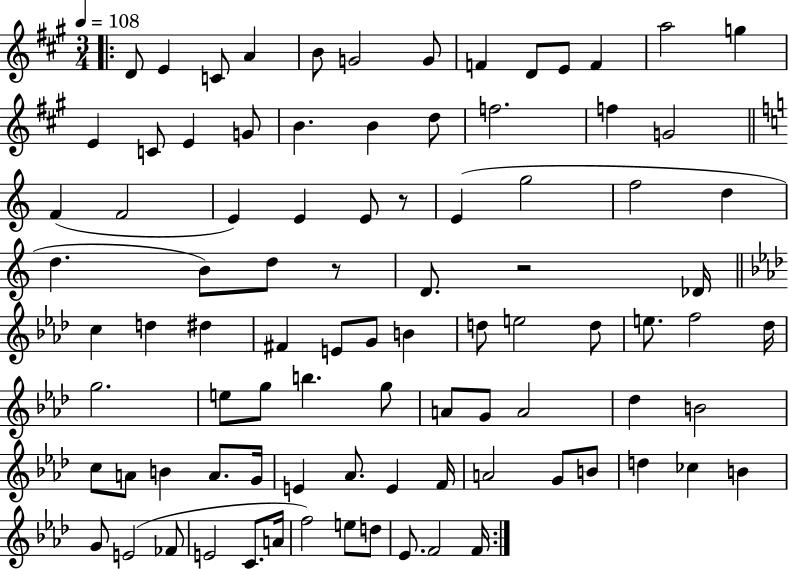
X:1
T:
M:3/4
L:1/8
Q:1/4=108
K:A
|: D E2 =C A2 | B =G4 =G | =F2 D E =F2 | a4 =g2 |
E2 =C E2 =G | B3 B2 d | =f6 | =f2 =G4 ||
K:C
(F2 F4 | E2) E2 E z | (E2 g4 | f4 d2 |
d3 B) d z | D3/2 z4 _D/2 ||
K:Ab
c2 =d2 ^d2 | ^F2 =E G =B2 | =d =e4 =d | =e3/2 f4 d/2 |
g6 | =e g =b3 g | =A G =A4 | d2 =B4 |
c =A =B2 =A3/2 G/2 | =E2 A3/2 =E2 F/2 | =A4 G =B | =d2 _c2 =B2 |
G (=E4 _F | =E4 C3/2 =A/2 | f4) =e =d | E3/2 F4 F/2 :|